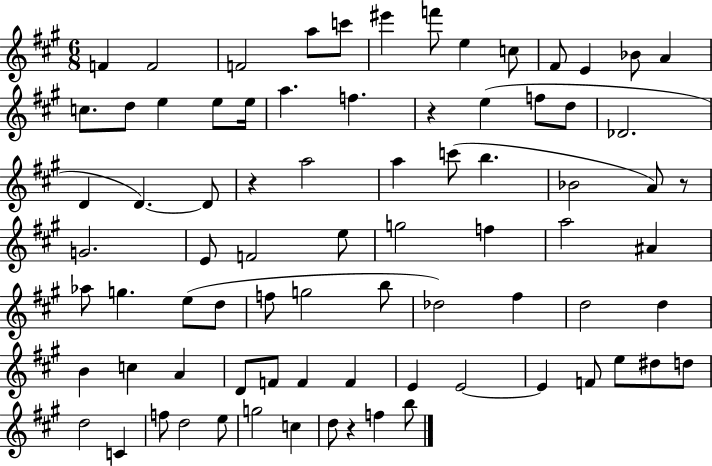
{
  \clef treble
  \numericTimeSignature
  \time 6/8
  \key a \major
  f'4 f'2 | f'2 a''8 c'''8 | eis'''4 f'''8 e''4 c''8 | fis'8 e'4 bes'8 a'4 | \break c''8. d''8 e''4 e''8 e''16 | a''4. f''4. | r4 e''4( f''8 d''8 | des'2. | \break d'4 d'4.~) d'8 | r4 a''2 | a''4 c'''8( b''4. | bes'2 a'8) r8 | \break g'2. | e'8 f'2 e''8 | g''2 f''4 | a''2 ais'4 | \break aes''8 g''4. e''8( d''8 | f''8 g''2 b''8 | des''2) fis''4 | d''2 d''4 | \break b'4 c''4 a'4 | d'8 f'8 f'4 f'4 | e'4 e'2~ | e'4 f'8 e''8 dis''8 d''8 | \break d''2 c'4 | f''8 d''2 e''8 | g''2 c''4 | d''8 r4 f''4 b''8 | \break \bar "|."
}